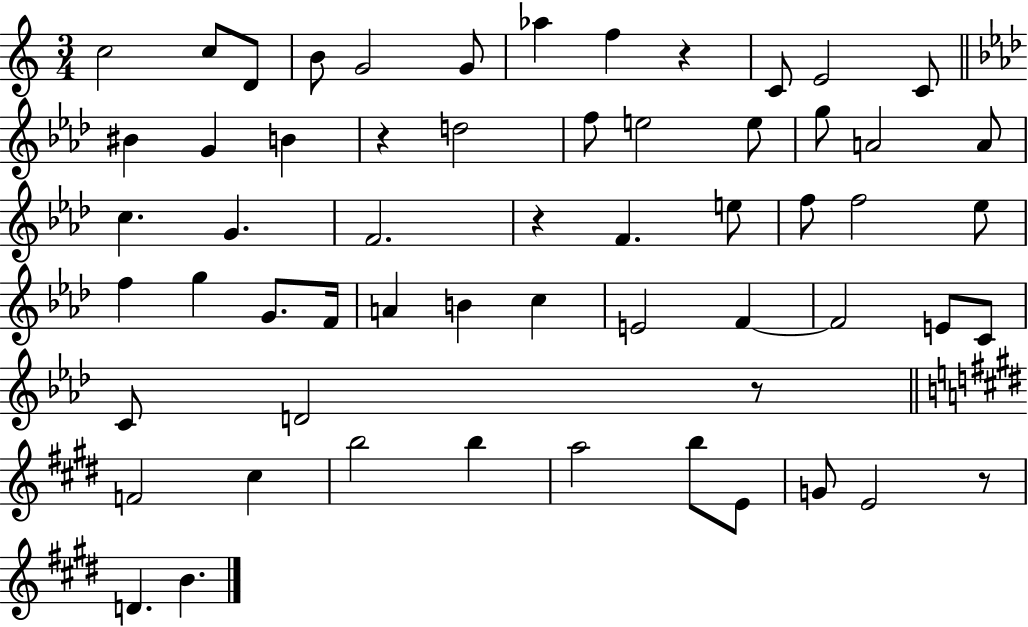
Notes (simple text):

C5/h C5/e D4/e B4/e G4/h G4/e Ab5/q F5/q R/q C4/e E4/h C4/e B#4/q G4/q B4/q R/q D5/h F5/e E5/h E5/e G5/e A4/h A4/e C5/q. G4/q. F4/h. R/q F4/q. E5/e F5/e F5/h Eb5/e F5/q G5/q G4/e. F4/s A4/q B4/q C5/q E4/h F4/q F4/h E4/e C4/e C4/e D4/h R/e F4/h C#5/q B5/h B5/q A5/h B5/e E4/e G4/e E4/h R/e D4/q. B4/q.